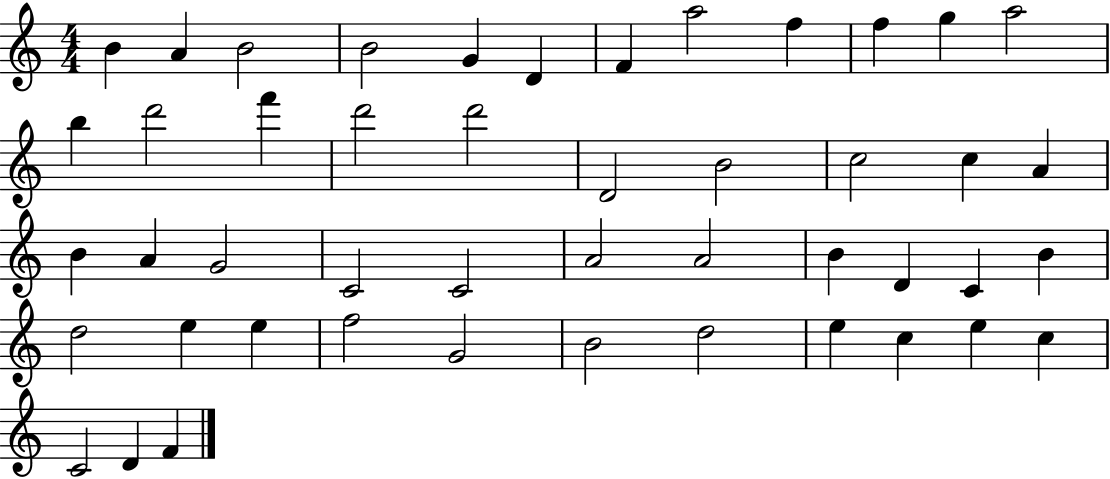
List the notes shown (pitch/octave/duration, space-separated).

B4/q A4/q B4/h B4/h G4/q D4/q F4/q A5/h F5/q F5/q G5/q A5/h B5/q D6/h F6/q D6/h D6/h D4/h B4/h C5/h C5/q A4/q B4/q A4/q G4/h C4/h C4/h A4/h A4/h B4/q D4/q C4/q B4/q D5/h E5/q E5/q F5/h G4/h B4/h D5/h E5/q C5/q E5/q C5/q C4/h D4/q F4/q